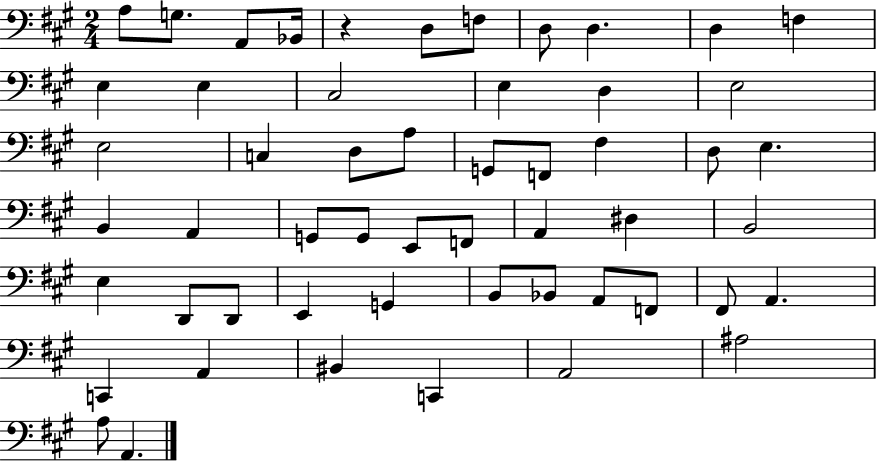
{
  \clef bass
  \numericTimeSignature
  \time 2/4
  \key a \major
  a8 g8. a,8 bes,16 | r4 d8 f8 | d8 d4. | d4 f4 | \break e4 e4 | cis2 | e4 d4 | e2 | \break e2 | c4 d8 a8 | g,8 f,8 fis4 | d8 e4. | \break b,4 a,4 | g,8 g,8 e,8 f,8 | a,4 dis4 | b,2 | \break e4 d,8 d,8 | e,4 g,4 | b,8 bes,8 a,8 f,8 | fis,8 a,4. | \break c,4 a,4 | bis,4 c,4 | a,2 | ais2 | \break a8 a,4. | \bar "|."
}